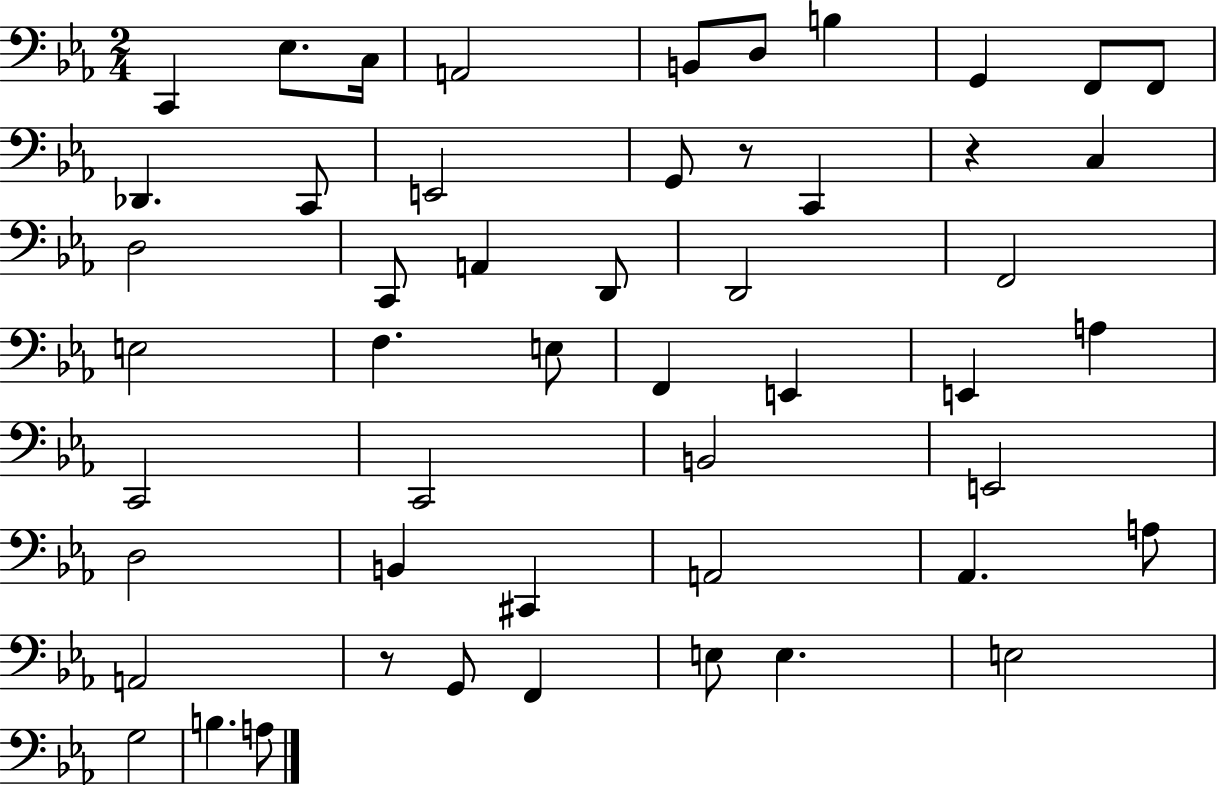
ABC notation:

X:1
T:
M:2/4
L:1/8
K:Eb clef=bass
C,,2 E,3/2 C,/2 | =A,,4 | =B,, D, =B,2 | G,,2 F,, F,, |
_D,,3 C,, | =E,,4 | G,, z C,,2 | z2 C,2 |
D,4 | C,, =A,,2 D,, | D,,4 | F,,4 |
=E,4 | F,3 =E, | F,,2 =E,,2 | =E,,2 =A,2 |
C,,4 | C,,4 | =B,,4 | =E,,4 |
D,4 | =B,,2 ^C,,2 | =A,,4 | A,,3 =A, |
=A,,4 | z G,, F,,2 | =E, =E,3 | =E,4 |
G,4 | =B,3 =A, |]